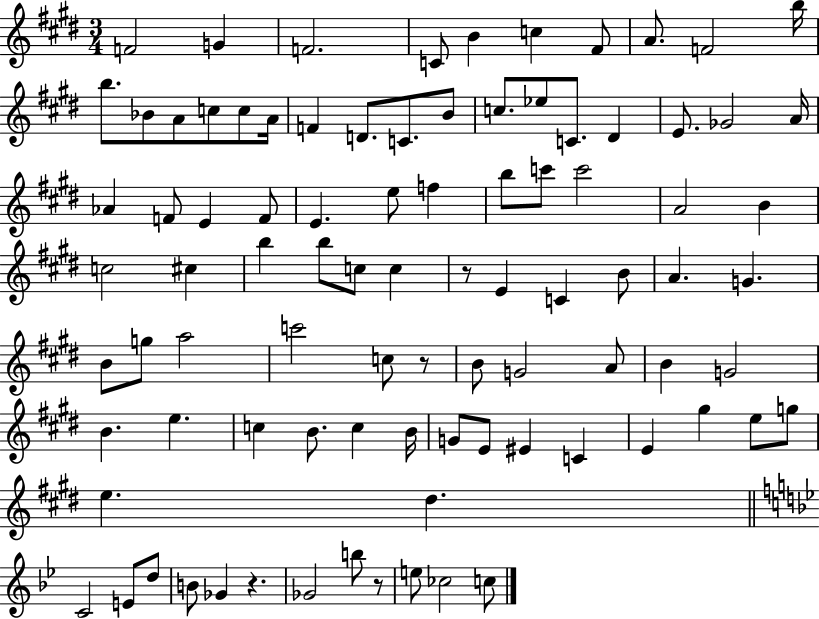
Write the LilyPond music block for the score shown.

{
  \clef treble
  \numericTimeSignature
  \time 3/4
  \key e \major
  f'2 g'4 | f'2. | c'8 b'4 c''4 fis'8 | a'8. f'2 b''16 | \break b''8. bes'8 a'8 c''8 c''8 a'16 | f'4 d'8. c'8. b'8 | c''8. ees''8 c'8. dis'4 | e'8. ges'2 a'16 | \break aes'4 f'8 e'4 f'8 | e'4. e''8 f''4 | b''8 c'''8 c'''2 | a'2 b'4 | \break c''2 cis''4 | b''4 b''8 c''8 c''4 | r8 e'4 c'4 b'8 | a'4. g'4. | \break b'8 g''8 a''2 | c'''2 c''8 r8 | b'8 g'2 a'8 | b'4 g'2 | \break b'4. e''4. | c''4 b'8. c''4 b'16 | g'8 e'8 eis'4 c'4 | e'4 gis''4 e''8 g''8 | \break e''4. dis''4. | \bar "||" \break \key bes \major c'2 e'8 d''8 | b'8 ges'4 r4. | ges'2 b''8 r8 | e''8 ces''2 c''8 | \break \bar "|."
}